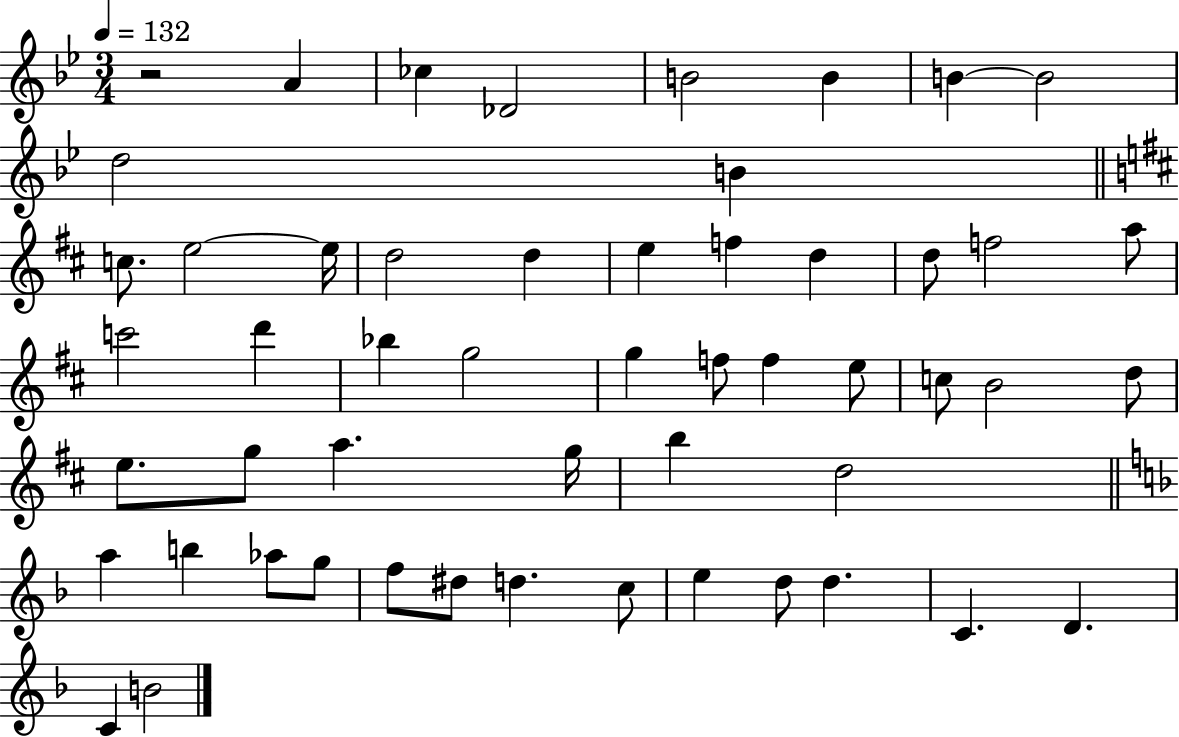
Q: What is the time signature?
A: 3/4